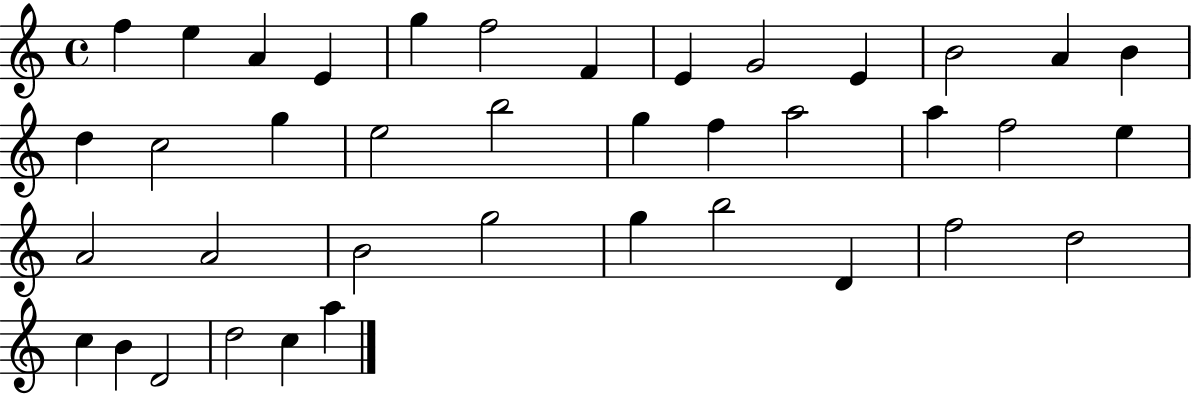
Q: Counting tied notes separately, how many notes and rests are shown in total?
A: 39